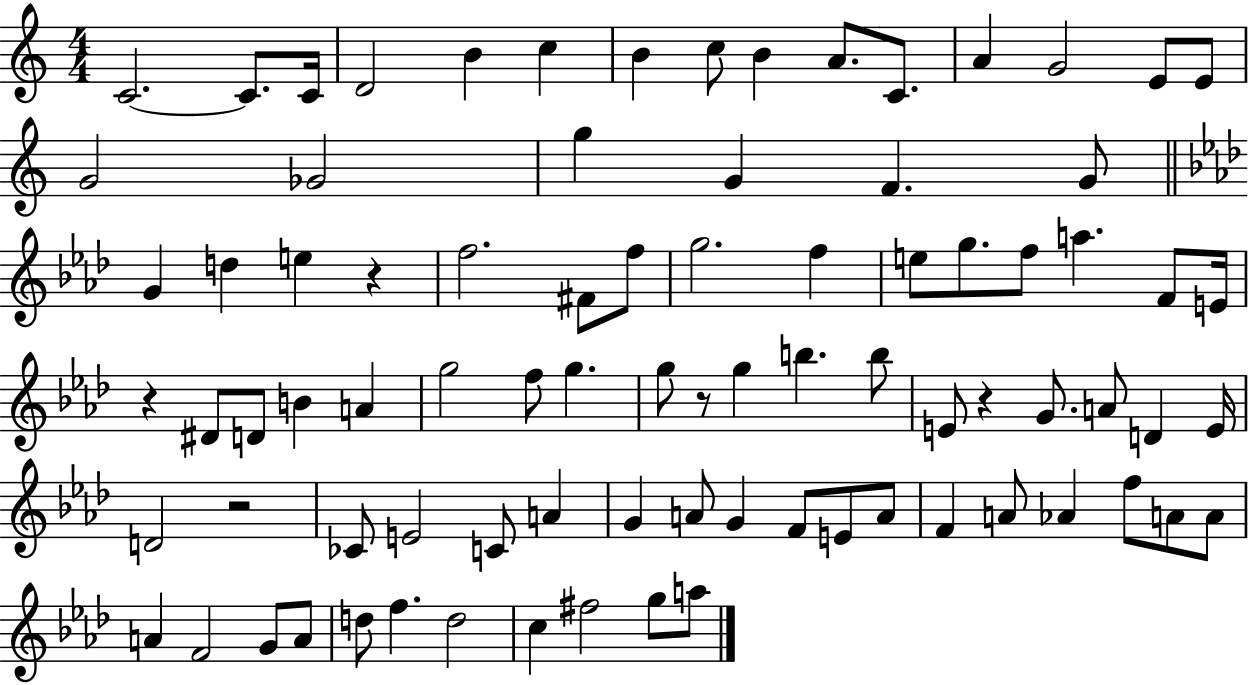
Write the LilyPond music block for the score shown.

{
  \clef treble
  \numericTimeSignature
  \time 4/4
  \key c \major
  c'2.~ c'8. c'16 | d'2 b'4 c''4 | b'4 c''8 b'4 a'8. c'8. | a'4 g'2 e'8 e'8 | \break g'2 ges'2 | g''4 g'4 f'4. g'8 | \bar "||" \break \key aes \major g'4 d''4 e''4 r4 | f''2. fis'8 f''8 | g''2. f''4 | e''8 g''8. f''8 a''4. f'8 e'16 | \break r4 dis'8 d'8 b'4 a'4 | g''2 f''8 g''4. | g''8 r8 g''4 b''4. b''8 | e'8 r4 g'8. a'8 d'4 e'16 | \break d'2 r2 | ces'8 e'2 c'8 a'4 | g'4 a'8 g'4 f'8 e'8 a'8 | f'4 a'8 aes'4 f''8 a'8 a'8 | \break a'4 f'2 g'8 a'8 | d''8 f''4. d''2 | c''4 fis''2 g''8 a''8 | \bar "|."
}